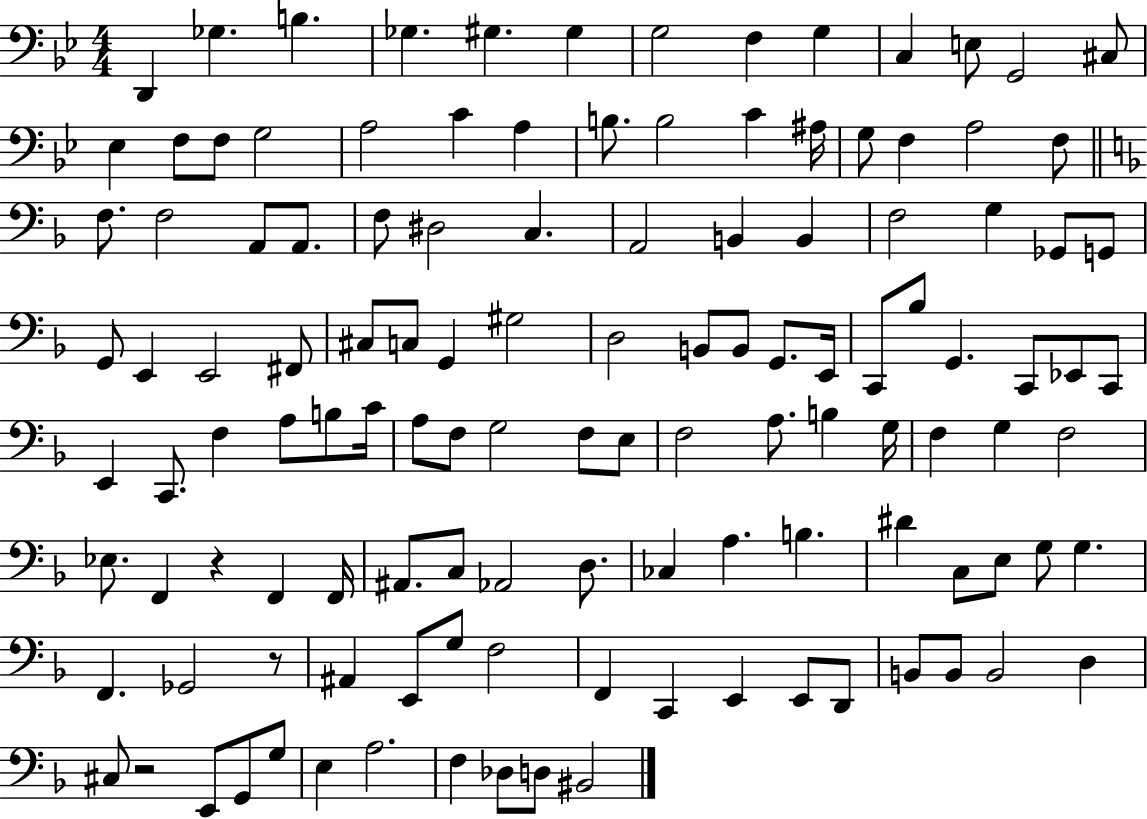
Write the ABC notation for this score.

X:1
T:
M:4/4
L:1/8
K:Bb clef=bass
D,,2 _G,3 =B,3 | _G,3 ^G,3 ^G,2 | G,4 F,2 G,2 | C,2 =E, G,,4 ^C, |
E,2 F, F, G,4 | A,4 C2 A,2 | =B,3/2 =B,4 C2 ^A,/2 | G, F,2 A,4 F, ||
K:Dm clef=bass
F,3/2 F,4 A,, A,,3/2 | F, ^D,4 C,3 | A,,4 =B,,2 =B,,2 | F,4 G,2 _G,, =G,, |
G,, E,,2 E,,4 ^F,, | ^C, =C, G,,2 ^G,4 | D,4 =B,, =B,, G,,3/2 E,,/2 | C,, B, G,,3 C,, _E,, C,, |
E,,2 C,,3/2 F,2 A, =B, C/2 | A, F, G,4 F, E, | F,4 A,3/2 =B,2 G,/2 | F,2 G,2 F,4 |
_E,3/2 F,,2 z2 F,,2 F,,/2 | ^A,,3/2 C, _A,,4 D,3/2 | _C,2 A,3 =B,3 | ^D2 C, E, G, G,3 |
F,,3 _G,,4 z | ^A,,2 E,, G, F,4 | F,,2 C,,2 E,,2 E,, D,, | =B,, =B,, =B,,4 D,2 |
^C, z4 E,, G,, G, | E,2 A,6 | F,2 _D, =D, ^B,,4 |]